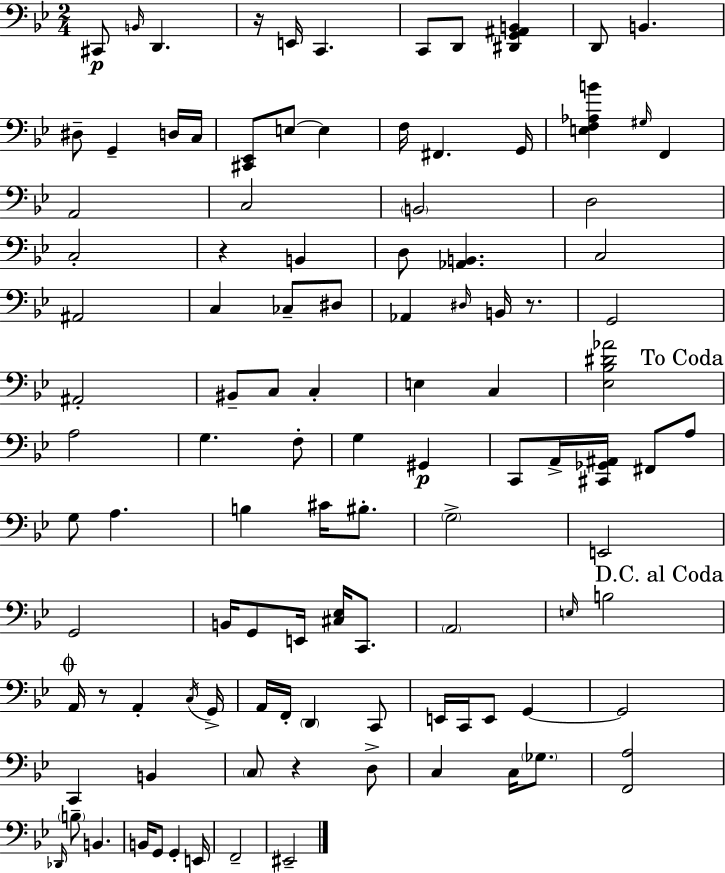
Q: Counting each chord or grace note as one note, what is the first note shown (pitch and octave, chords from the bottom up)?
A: C#2